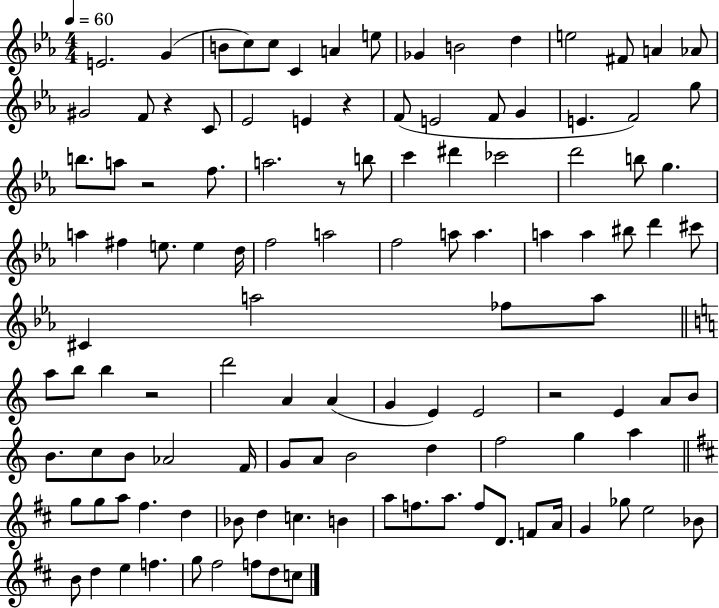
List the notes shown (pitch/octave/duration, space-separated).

E4/h. G4/q B4/e C5/e C5/e C4/q A4/q E5/e Gb4/q B4/h D5/q E5/h F#4/e A4/q Ab4/e G#4/h F4/e R/q C4/e Eb4/h E4/q R/q F4/e E4/h F4/e G4/q E4/q. F4/h G5/e B5/e. A5/e R/h F5/e. A5/h. R/e B5/e C6/q D#6/q Cb6/h D6/h B5/e G5/q. A5/q F#5/q E5/e. E5/q D5/s F5/h A5/h F5/h A5/e A5/q. A5/q A5/q B#5/e D6/q C#6/e C#4/q A5/h Fb5/e A5/e A5/e B5/e B5/q R/h D6/h A4/q A4/q G4/q E4/q E4/h R/h E4/q A4/e B4/e B4/e. C5/e B4/e Ab4/h F4/s G4/e A4/e B4/h D5/q F5/h G5/q A5/q G5/e G5/e A5/e F#5/q. D5/q Bb4/e D5/q C5/q. B4/q A5/e F5/e. A5/e. F5/e D4/e. F4/e A4/s G4/q Gb5/e E5/h Bb4/e B4/e D5/q E5/q F5/q. G5/e F#5/h F5/e D5/e C5/e